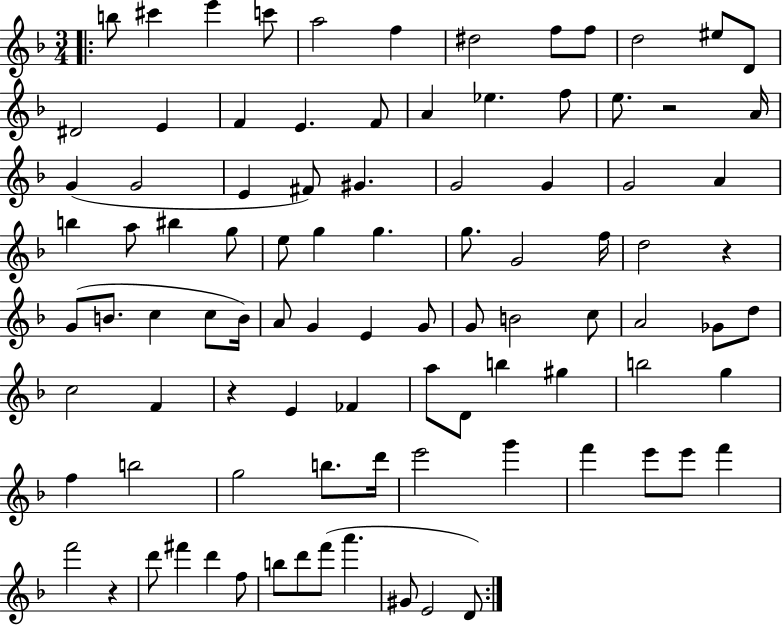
{
  \clef treble
  \numericTimeSignature
  \time 3/4
  \key f \major
  \repeat volta 2 { \bar ".|:" b''8 cis'''4 e'''4 c'''8 | a''2 f''4 | dis''2 f''8 f''8 | d''2 eis''8 d'8 | \break dis'2 e'4 | f'4 e'4. f'8 | a'4 ees''4. f''8 | e''8. r2 a'16 | \break g'4( g'2 | e'4 fis'8) gis'4. | g'2 g'4 | g'2 a'4 | \break b''4 a''8 bis''4 g''8 | e''8 g''4 g''4. | g''8. g'2 f''16 | d''2 r4 | \break g'8( b'8. c''4 c''8 b'16) | a'8 g'4 e'4 g'8 | g'8 b'2 c''8 | a'2 ges'8 d''8 | \break c''2 f'4 | r4 e'4 fes'4 | a''8 d'8 b''4 gis''4 | b''2 g''4 | \break f''4 b''2 | g''2 b''8. d'''16 | e'''2 g'''4 | f'''4 e'''8 e'''8 f'''4 | \break f'''2 r4 | d'''8 fis'''4 d'''4 f''8 | b''8 d'''8 f'''8( a'''4. | gis'8 e'2 d'8) | \break }
}